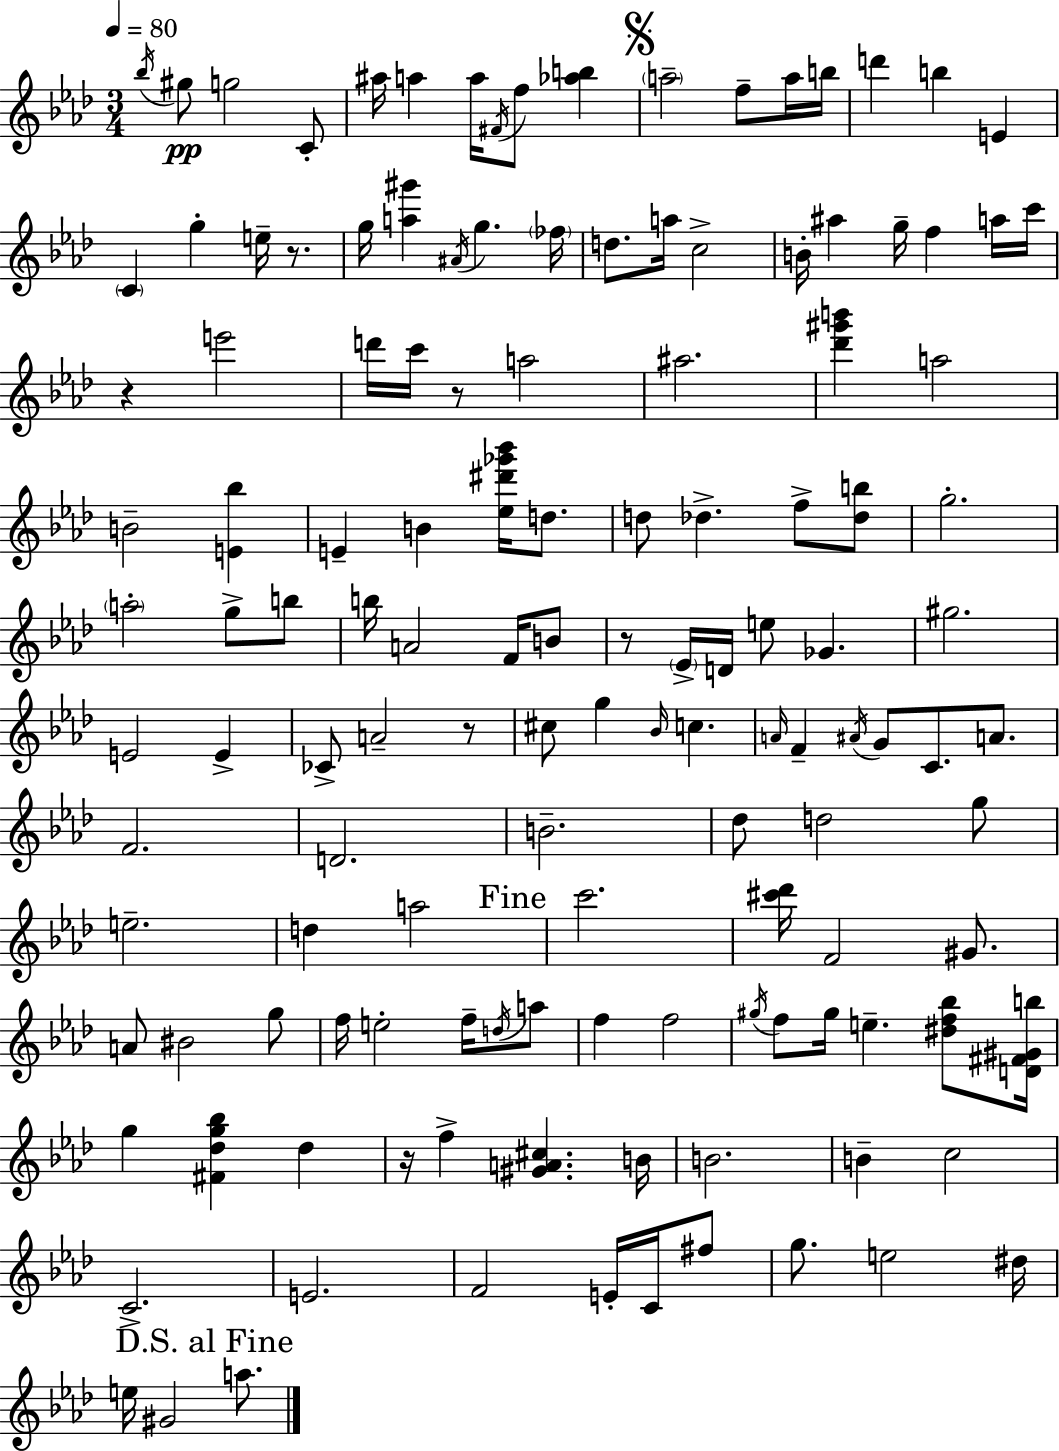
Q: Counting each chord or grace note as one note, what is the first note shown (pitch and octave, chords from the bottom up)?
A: Bb5